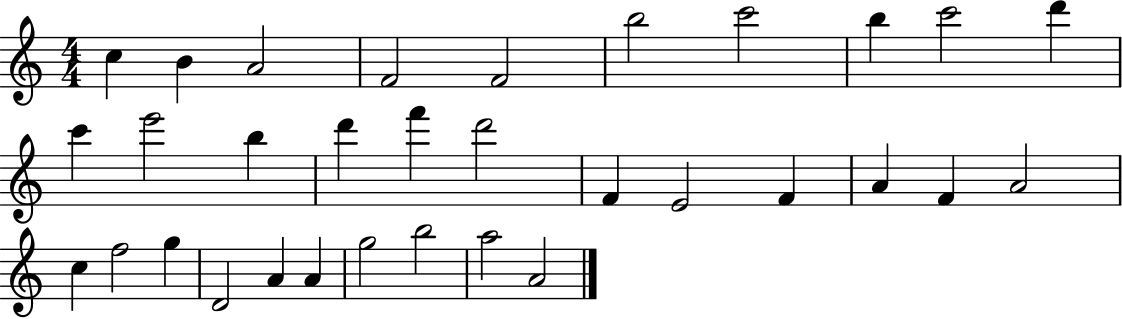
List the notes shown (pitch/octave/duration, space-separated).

C5/q B4/q A4/h F4/h F4/h B5/h C6/h B5/q C6/h D6/q C6/q E6/h B5/q D6/q F6/q D6/h F4/q E4/h F4/q A4/q F4/q A4/h C5/q F5/h G5/q D4/h A4/q A4/q G5/h B5/h A5/h A4/h